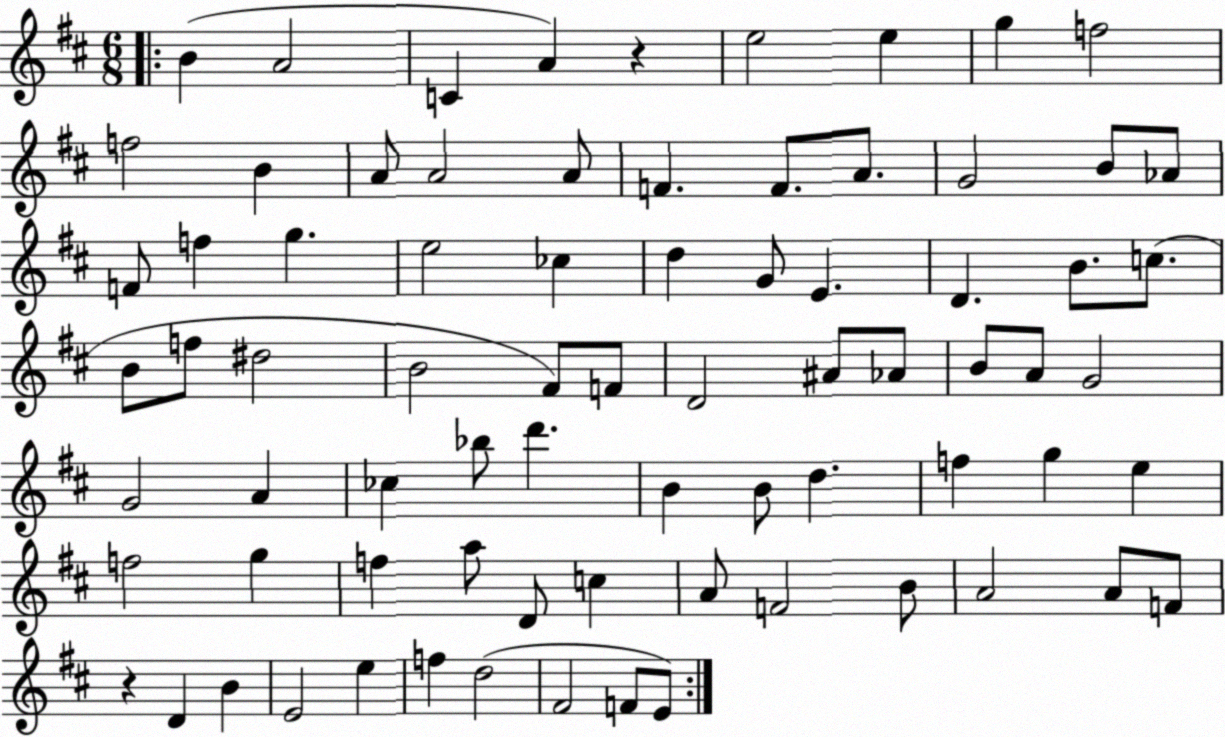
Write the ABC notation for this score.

X:1
T:
M:6/8
L:1/8
K:D
|: (B2 A4 | =C2 A2) z2 | e4 e2 | g2 =f4 |
=f4 B2 | A A4 A | =F3 =F3/2 A3/2 | G4 B _A |
=F =f2 g3 | e4 _c2 | d2 G E3 | D3 B3/2 (=c3/2 |
B =f ^d4 | B4 F) =F | D4 ^A _A | B A G4 |
G4 A2 | _c2 _b d'3 | B2 B d3 | =f2 g2 e2 |
=f4 g2 | =f2 a D =c2 | A =F4 B | A4 A =F |
z2 D2 B2 | E4 e2 | =f2 (d4 | F4 =F E) :|